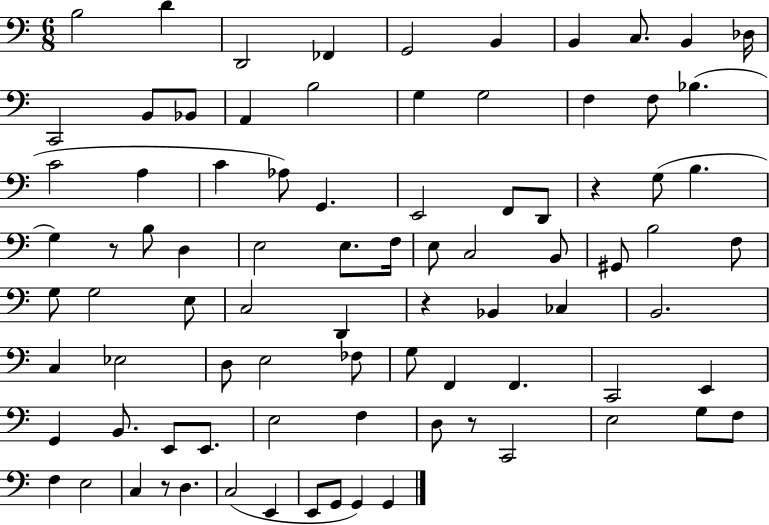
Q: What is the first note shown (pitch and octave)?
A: B3